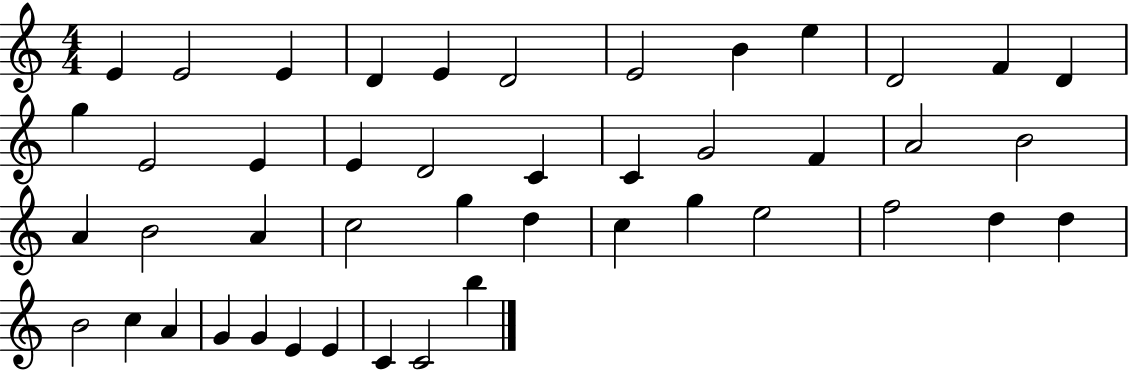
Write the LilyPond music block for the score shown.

{
  \clef treble
  \numericTimeSignature
  \time 4/4
  \key c \major
  e'4 e'2 e'4 | d'4 e'4 d'2 | e'2 b'4 e''4 | d'2 f'4 d'4 | \break g''4 e'2 e'4 | e'4 d'2 c'4 | c'4 g'2 f'4 | a'2 b'2 | \break a'4 b'2 a'4 | c''2 g''4 d''4 | c''4 g''4 e''2 | f''2 d''4 d''4 | \break b'2 c''4 a'4 | g'4 g'4 e'4 e'4 | c'4 c'2 b''4 | \bar "|."
}